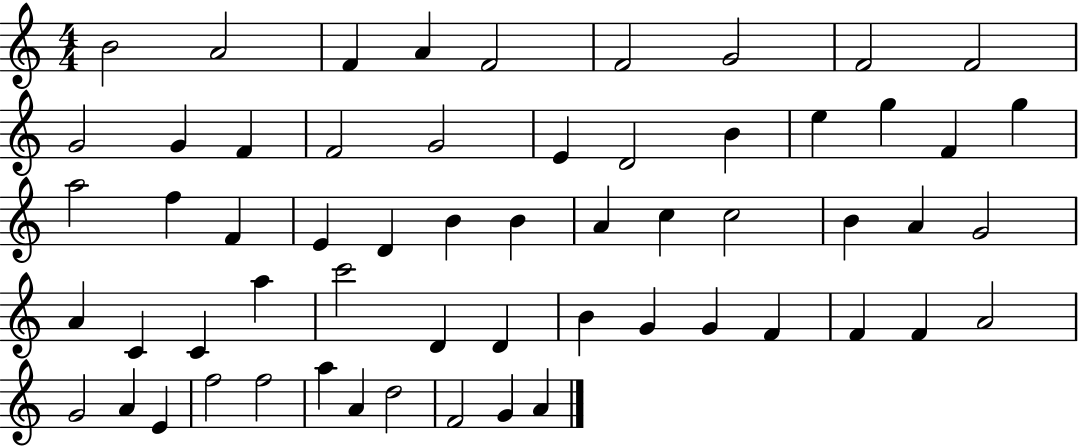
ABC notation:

X:1
T:
M:4/4
L:1/8
K:C
B4 A4 | F2 A2 F4 | F4 G4 | F4 F4 |
G4 G2 F2 | F4 G4 | E2 D4 B2 | e2 g2 F2 g2 |
a4 f2 F2 | E2 D2 B2 B2 | A2 c2 c4 | B2 A2 G4 |
A2 C2 C2 a2 | c'4 D2 D2 | B2 G2 G2 F2 | F2 F2 A4 |
G4 A2 E2 | f4 f4 | a2 A2 d4 | F4 G2 A2 |]